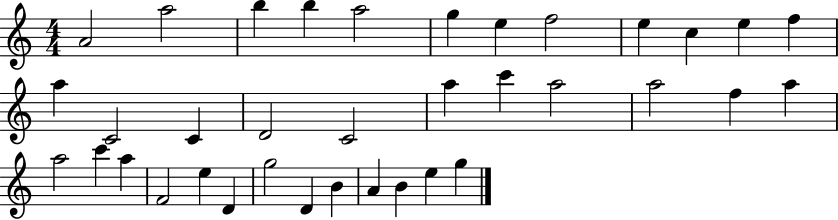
{
  \clef treble
  \numericTimeSignature
  \time 4/4
  \key c \major
  a'2 a''2 | b''4 b''4 a''2 | g''4 e''4 f''2 | e''4 c''4 e''4 f''4 | \break a''4 c'2 c'4 | d'2 c'2 | a''4 c'''4 a''2 | a''2 f''4 a''4 | \break a''2 c'''4 a''4 | f'2 e''4 d'4 | g''2 d'4 b'4 | a'4 b'4 e''4 g''4 | \break \bar "|."
}